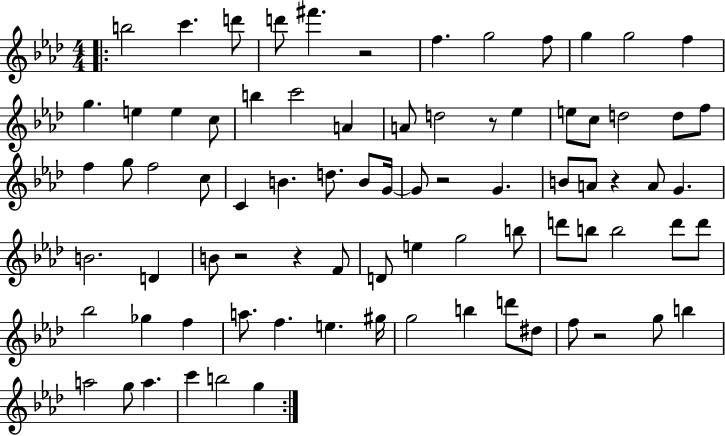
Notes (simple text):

B5/h C6/q. D6/e D6/e F#6/q. R/h F5/q. G5/h F5/e G5/q G5/h F5/q G5/q. E5/q E5/q C5/e B5/q C6/h A4/q A4/e D5/h R/e Eb5/q E5/e C5/e D5/h D5/e F5/e F5/q G5/e F5/h C5/e C4/q B4/q. D5/e. B4/e G4/s G4/e R/h G4/q. B4/e A4/e R/q A4/e G4/q. B4/h. D4/q B4/e R/h R/q F4/e D4/e E5/q G5/h B5/e D6/e B5/e B5/h D6/e D6/e Bb5/h Gb5/q F5/q A5/e. F5/q. E5/q. G#5/s G5/h B5/q D6/e D#5/e F5/e R/h G5/e B5/q A5/h G5/e A5/q. C6/q B5/h G5/q